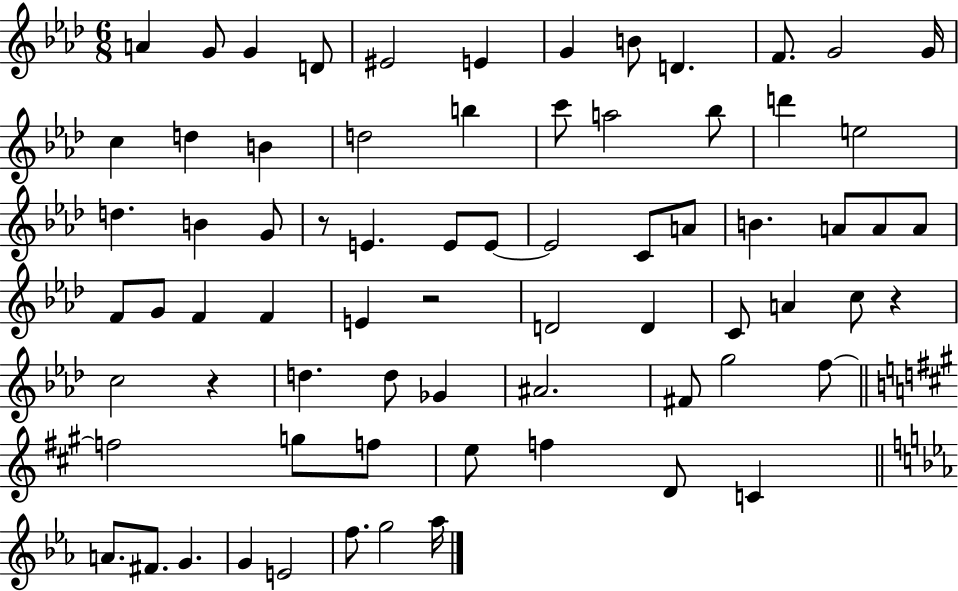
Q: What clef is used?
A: treble